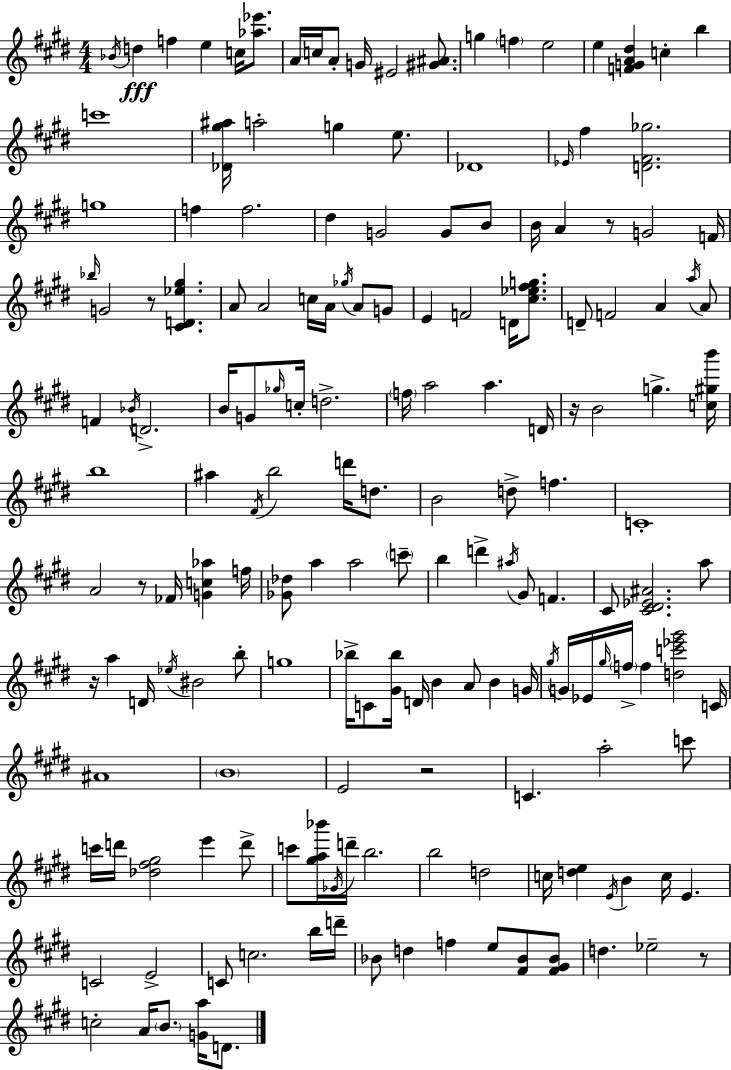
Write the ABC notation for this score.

X:1
T:
M:4/4
L:1/8
K:E
{/_B/2} !fff!=d2 =f2 e2 =c/2 [_a_e']3/2 | A/2 =c/2 .A =G/2 ^E4 [^G^A]3/2 | =g2 =f2 e4 | e2 [=F=GAd]2 .=c2 b2 |
=c'8 | [_Dg^a]/2 .=a4 =g2 e3/2 | _D8 | {_E/2} f2 [=DF_g]6 |
=g8 | =f2 =f6 | d2 =G4 =G B | B/2 A2 z =G4 =F/2 |
{_b/2} =G4 z [C=D_e^g]3 | A A4 =c/2 A/2 {/_g/2} A =G | E2 =F4 =D/2 [c_e^f=g]3/2 | !tenuto!=D =F4 A2 {/a/2} A |
=F2 {/_B/2} !accent!=D6 | B/2 =G {_g/2} .=c/2 !accent!=d6 | =f/2 a4 a3 =D/2 | z/2 B4 !accent!=g3 [=c^gb']/2 |
b8 | ^a2 {/F/2} b4 =d'/2 =d3/2 | B4 !accent!=d =f3 | .=C8 |
A4 z _F/2 [=G=c_a]2 =f/2 | [_G_d] a2 a4 !tenuto!=c' | b2 !accent!=d'2 {/^a/2} G =F3 | C [CD_E^A]6 =a |
z/2 a2 =D/2 {/_e/2} ^B4 .=b | =g8 | !accent!_b/2 =C [G_b]/2 =D/2 =B2 A =B2 =G/2 | {/g/2} =G/2 _E/2 {^g/2} !accent!=f/2 =f2 [=d=c'_e'^g']4 =C/2 |
^A8 | B8 | E4 z4 | =C3 .a4 =c' |
=c'/2 =d'/2 [_dfg]4 e'2 !accent!=d' | =c' [ga_b']/2 {/_G/2} !tenuto!=d'/2 =b6 | b4 =d4 | =c/2 [=de]2 {/E/2} B2 =c/2 E3 |
=C4 !accent!E4 | =C =c6 b/2 !tenuto!=d'/2 | _B =d2 =f2 e [^F_B] [^FG_B] | =d3 !tenuto!_e4 z |
.=c4 A/2 B3/2 [=Ga]/2 =D3/2 |]